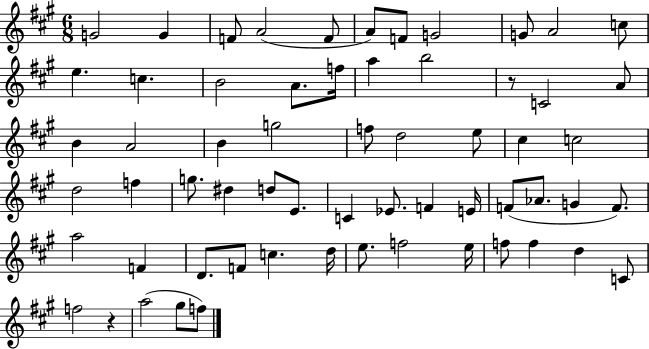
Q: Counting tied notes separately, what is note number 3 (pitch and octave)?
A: F4